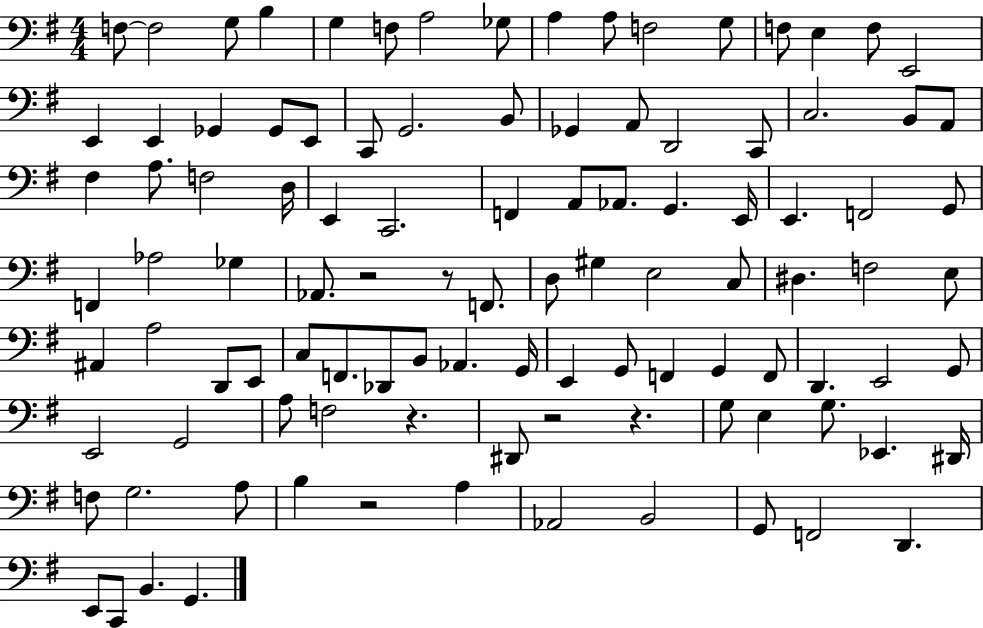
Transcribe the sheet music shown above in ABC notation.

X:1
T:
M:4/4
L:1/8
K:G clef=bass
=F,- =F,4 G, B,2 | G,2 =F, A,4 _G, | A,2 A, =F,4 G, | =F, E,2 =F, E,,4 |
E,,2 E,,2 _G,,2 _G,, E,, | C,, G,,6 B,, | _G,,2 A,, D,,4 C,, | C,6 B,, A,, |
F,2 A,3/2 =F,4 D,/2 | E,,2 C,,6 | =F,,2 A,, _A,,3/2 G,,3 E,,/2 | E,,3 =F,,4 G,, |
=F,,2 _A,4 _G,2 | _A,,3/2 z4 z =F,,3/2 | D, ^G,2 E,4 C, | ^D,3 =F,4 E, |
^A,,2 =A,4 D,, E,, | C, =F,,3/2 _D,, B,, _A,,3 G,,/2 | E,,2 G,, =F,,2 G,,2 =F,, | D,,3 E,,4 G,, |
E,,4 G,,4 | A, =F,4 z3 | ^D,, z4 z3 | G, E,2 G,3/2 _E,,3 ^D,,/2 |
=F, G,6 A, | B,2 z4 A,2 | _A,,4 B,,4 | G,, =F,,4 D,,3 |
E,, C,, B,,3 G,,3 |]